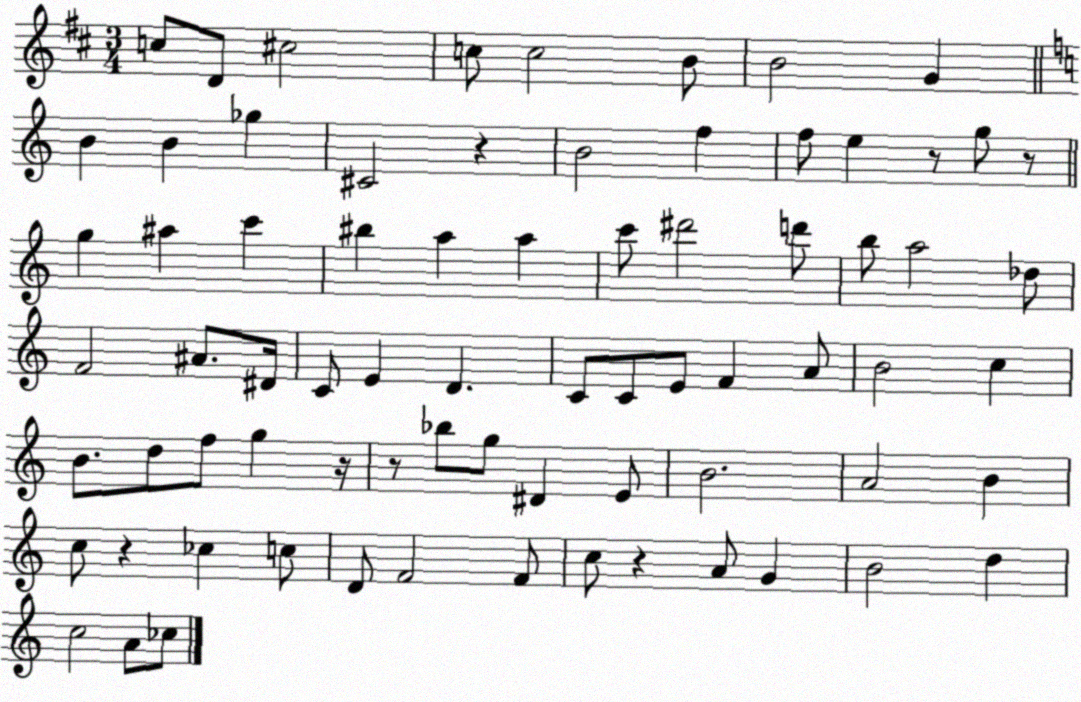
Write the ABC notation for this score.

X:1
T:
M:3/4
L:1/8
K:D
=c D ^c4 | =c =c4 B | B4 G2 ||
K:Am
B2 B2 _g2 | ^C4 z2 | B4 f2 | f e2 z g z ||
K:C
g2 ^a2 c'2 | ^b2 a2 a2 | c' ^d'4 =d' | b a4 _d |
F4 ^A3/2 ^D/2 | C E2 D3 | C C E F2 A | B4 c2 |
B3/2 d f g2 z/2 | z _b g ^D2 E | B6 | A4 B2 |
c z2 _c2 =c | D F4 F | c z2 A G2 | B4 d2 |
c4 A _c |]